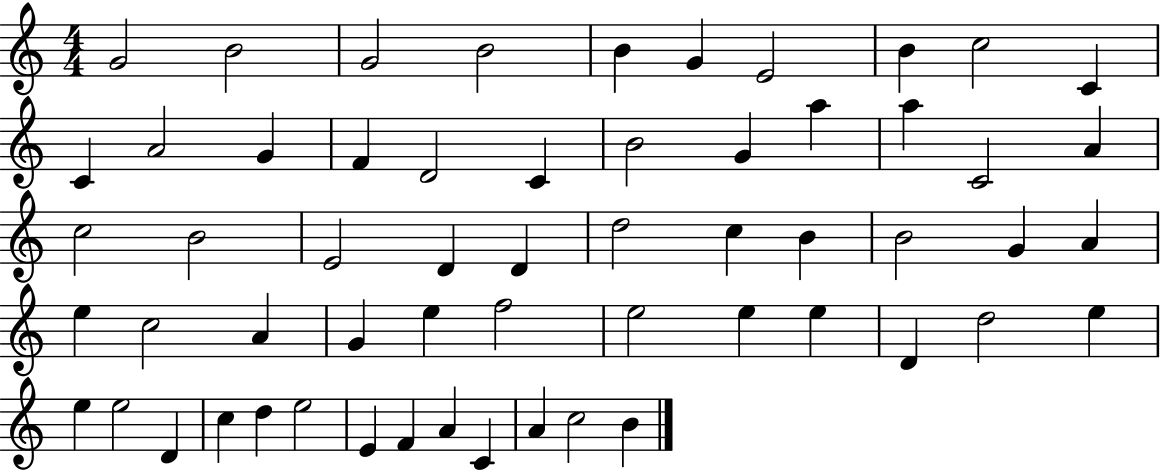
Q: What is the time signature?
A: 4/4